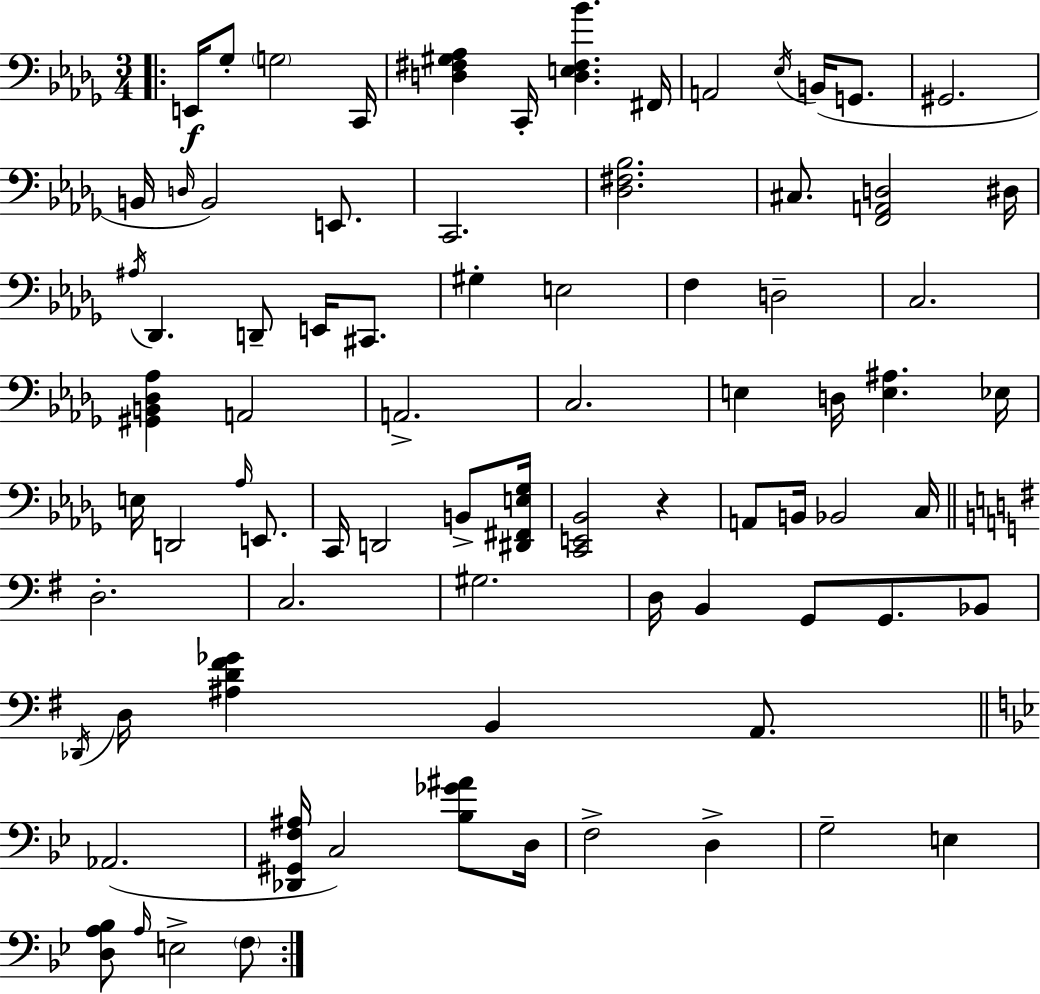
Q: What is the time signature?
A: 3/4